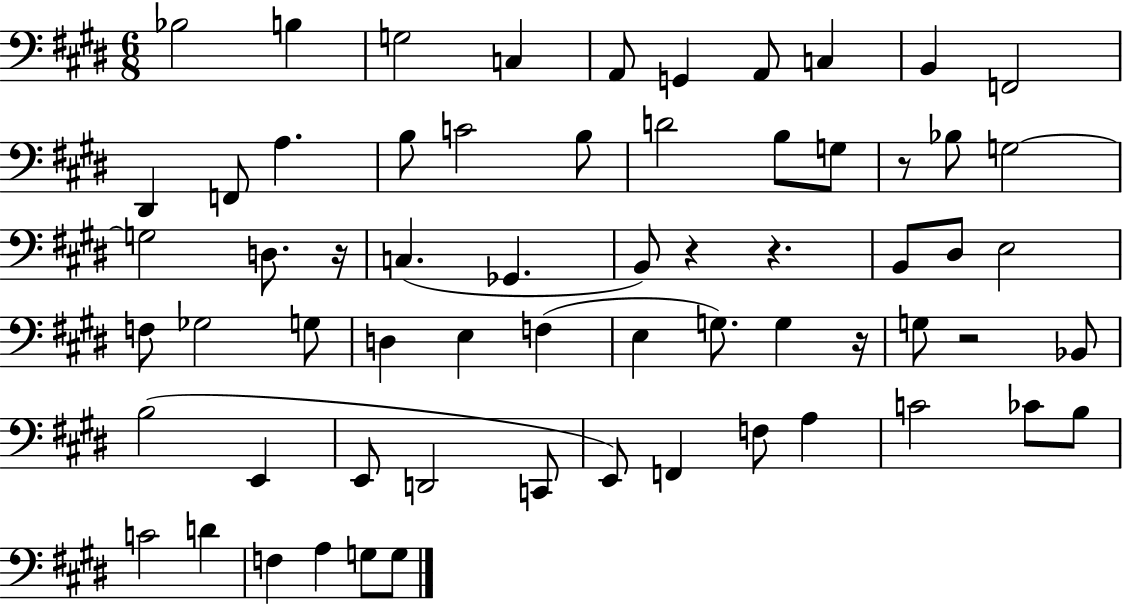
Bb3/h B3/q G3/h C3/q A2/e G2/q A2/e C3/q B2/q F2/h D#2/q F2/e A3/q. B3/e C4/h B3/e D4/h B3/e G3/e R/e Bb3/e G3/h G3/h D3/e. R/s C3/q. Gb2/q. B2/e R/q R/q. B2/e D#3/e E3/h F3/e Gb3/h G3/e D3/q E3/q F3/q E3/q G3/e. G3/q R/s G3/e R/h Bb2/e B3/h E2/q E2/e D2/h C2/e E2/e F2/q F3/e A3/q C4/h Cb4/e B3/e C4/h D4/q F3/q A3/q G3/e G3/e